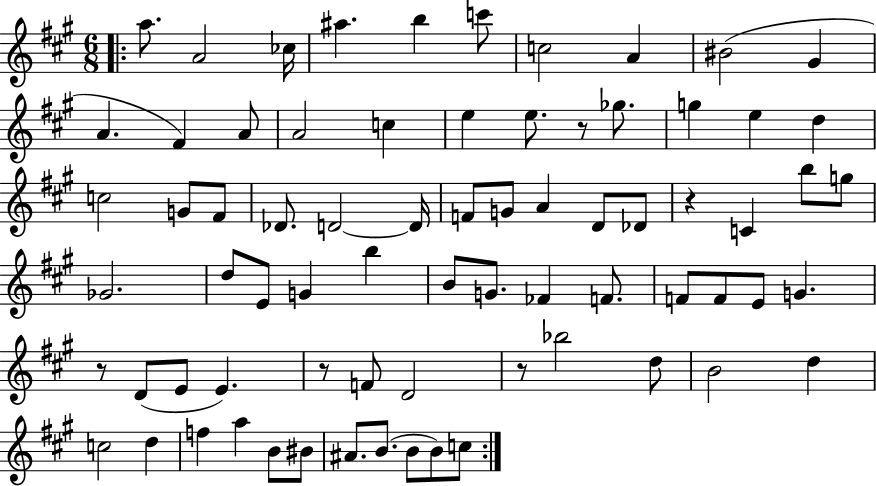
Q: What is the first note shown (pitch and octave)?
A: A5